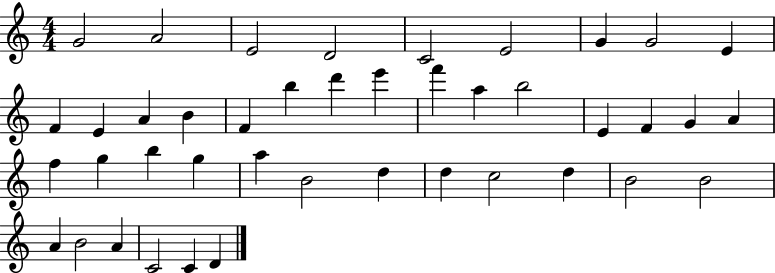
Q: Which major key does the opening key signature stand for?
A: C major